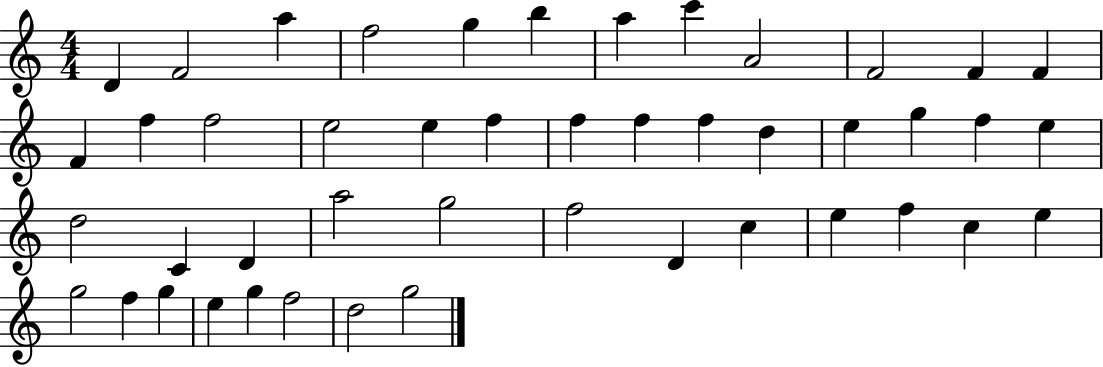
D4/q F4/h A5/q F5/h G5/q B5/q A5/q C6/q A4/h F4/h F4/q F4/q F4/q F5/q F5/h E5/h E5/q F5/q F5/q F5/q F5/q D5/q E5/q G5/q F5/q E5/q D5/h C4/q D4/q A5/h G5/h F5/h D4/q C5/q E5/q F5/q C5/q E5/q G5/h F5/q G5/q E5/q G5/q F5/h D5/h G5/h